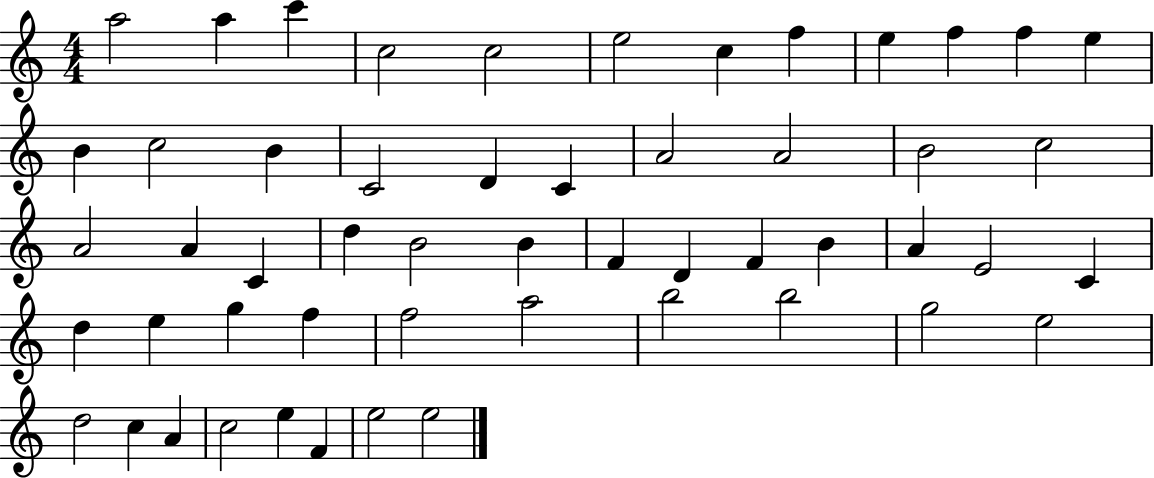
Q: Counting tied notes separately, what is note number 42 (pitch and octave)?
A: B5